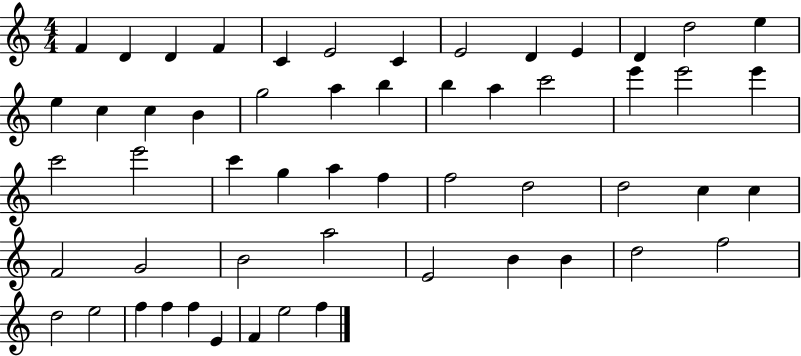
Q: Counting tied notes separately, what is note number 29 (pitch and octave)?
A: C6